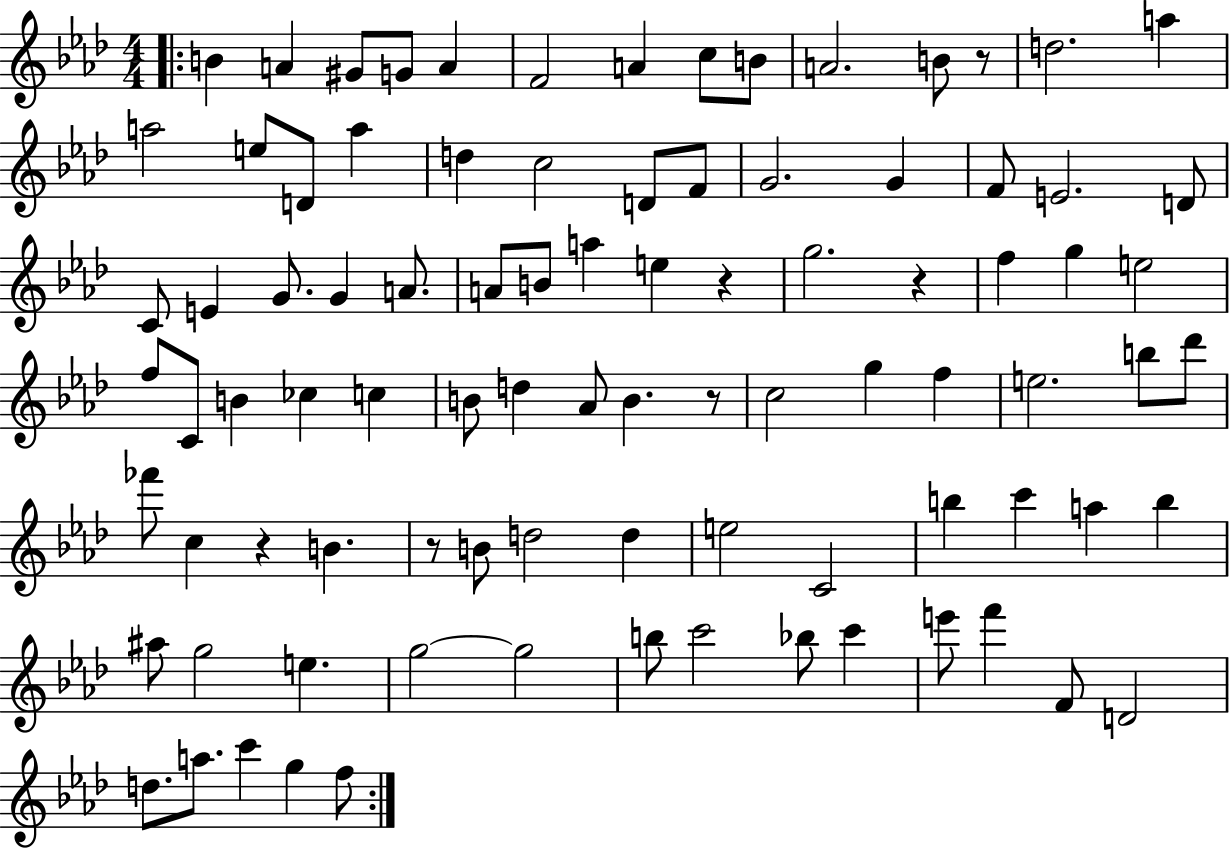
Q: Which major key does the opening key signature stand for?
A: Ab major